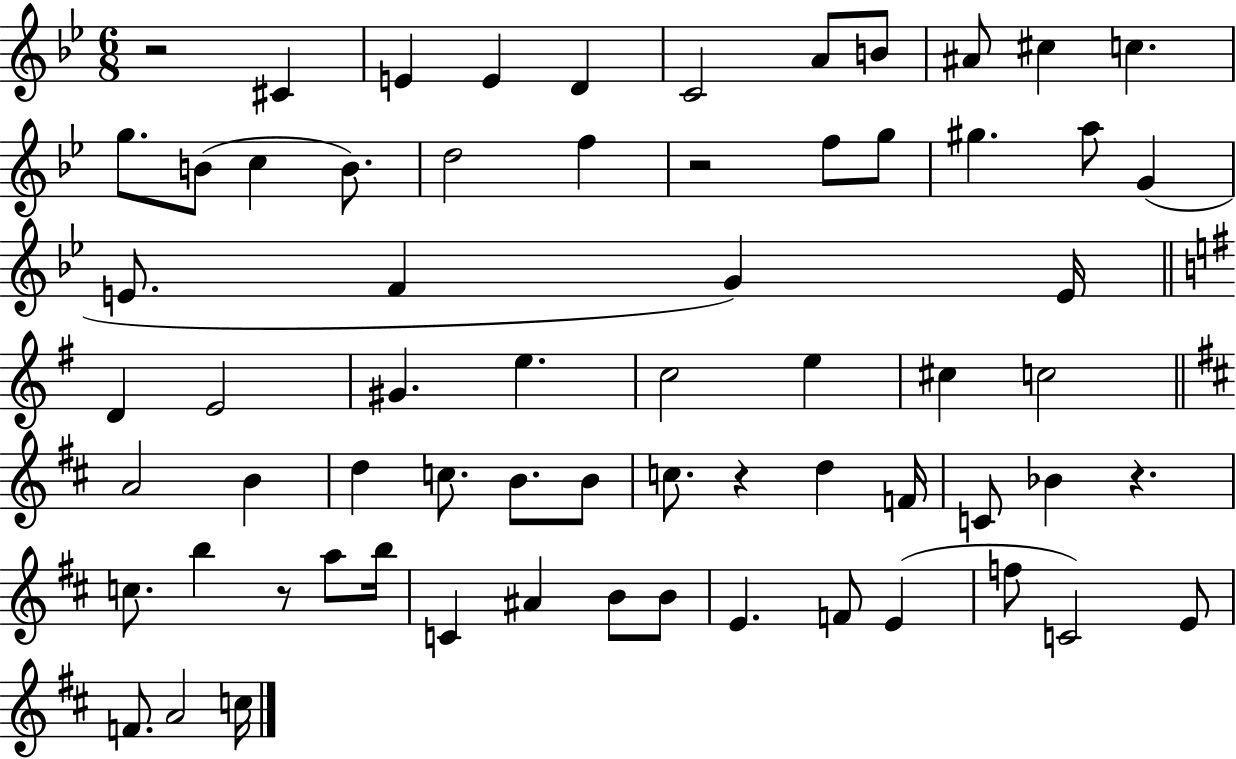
R/h C#4/q E4/q E4/q D4/q C4/h A4/e B4/e A#4/e C#5/q C5/q. G5/e. B4/e C5/q B4/e. D5/h F5/q R/h F5/e G5/e G#5/q. A5/e G4/q E4/e. F4/q G4/q E4/s D4/q E4/h G#4/q. E5/q. C5/h E5/q C#5/q C5/h A4/h B4/q D5/q C5/e. B4/e. B4/e C5/e. R/q D5/q F4/s C4/e Bb4/q R/q. C5/e. B5/q R/e A5/e B5/s C4/q A#4/q B4/e B4/e E4/q. F4/e E4/q F5/e C4/h E4/e F4/e. A4/h C5/s